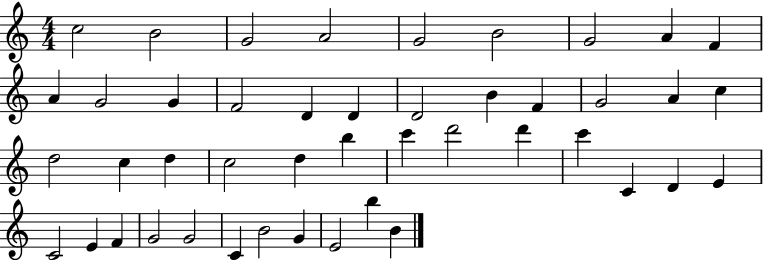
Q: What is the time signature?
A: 4/4